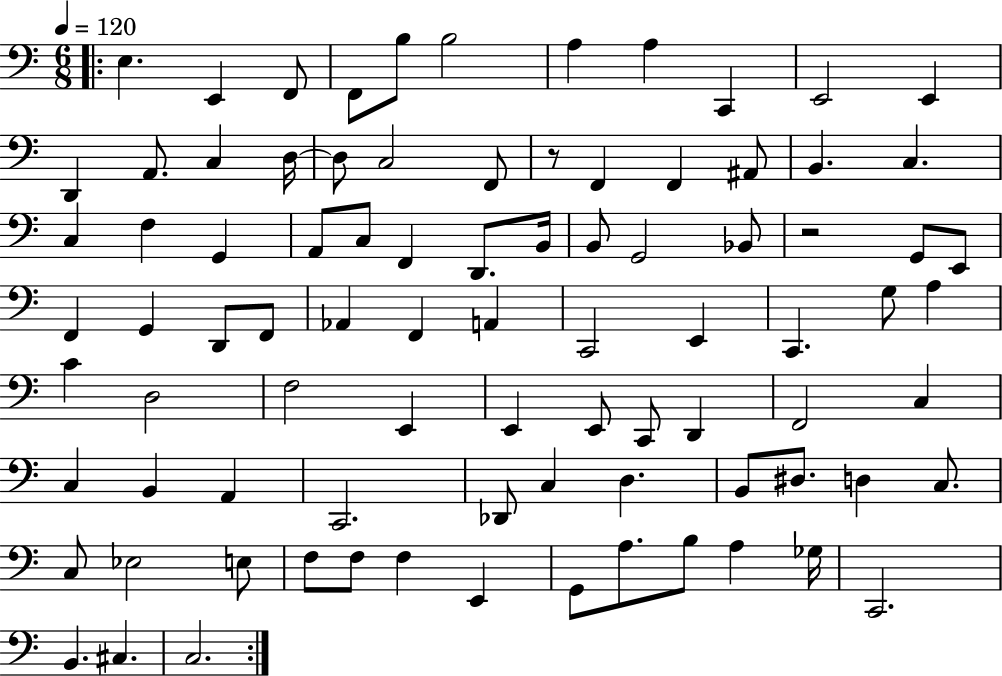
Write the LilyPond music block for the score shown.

{
  \clef bass
  \numericTimeSignature
  \time 6/8
  \key c \major
  \tempo 4 = 120
  \repeat volta 2 { \bar ".|:" e4. e,4 f,8 | f,8 b8 b2 | a4 a4 c,4 | e,2 e,4 | \break d,4 a,8. c4 d16~ | d8 c2 f,8 | r8 f,4 f,4 ais,8 | b,4. c4. | \break c4 f4 g,4 | a,8 c8 f,4 d,8. b,16 | b,8 g,2 bes,8 | r2 g,8 e,8 | \break f,4 g,4 d,8 f,8 | aes,4 f,4 a,4 | c,2 e,4 | c,4. g8 a4 | \break c'4 d2 | f2 e,4 | e,4 e,8 c,8 d,4 | f,2 c4 | \break c4 b,4 a,4 | c,2. | des,8 c4 d4. | b,8 dis8. d4 c8. | \break c8 ees2 e8 | f8 f8 f4 e,4 | g,8 a8. b8 a4 ges16 | c,2. | \break b,4. cis4. | c2. | }
}